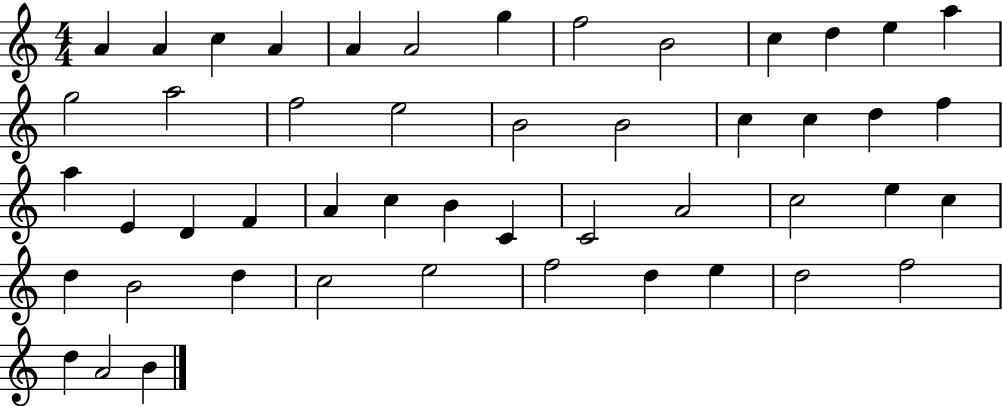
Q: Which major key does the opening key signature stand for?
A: C major